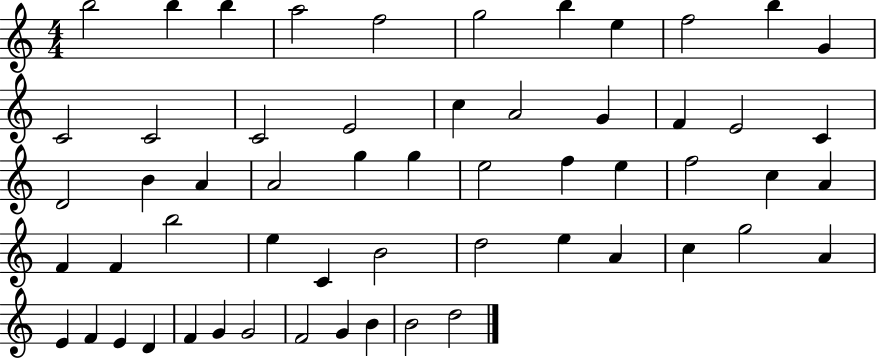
B5/h B5/q B5/q A5/h F5/h G5/h B5/q E5/q F5/h B5/q G4/q C4/h C4/h C4/h E4/h C5/q A4/h G4/q F4/q E4/h C4/q D4/h B4/q A4/q A4/h G5/q G5/q E5/h F5/q E5/q F5/h C5/q A4/q F4/q F4/q B5/h E5/q C4/q B4/h D5/h E5/q A4/q C5/q G5/h A4/q E4/q F4/q E4/q D4/q F4/q G4/q G4/h F4/h G4/q B4/q B4/h D5/h